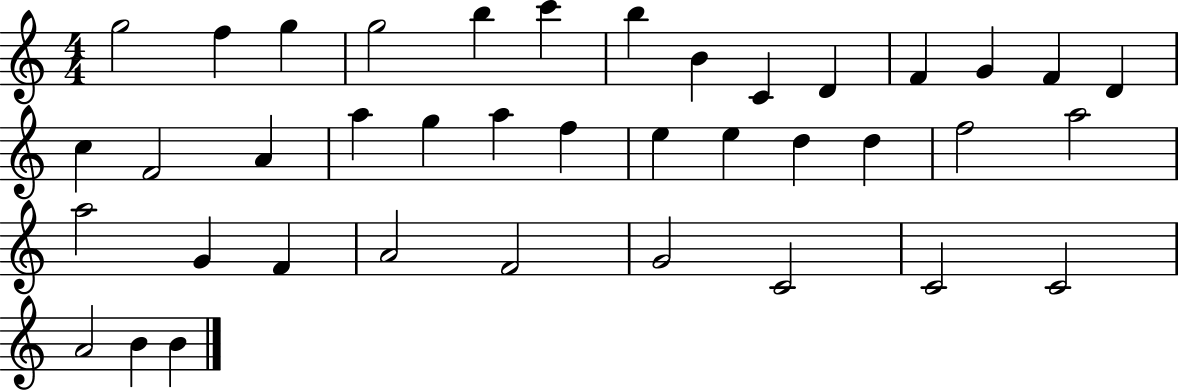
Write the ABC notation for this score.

X:1
T:
M:4/4
L:1/8
K:C
g4 f2 g2 | g4 b2 c'2 | b2 B2 C2 D2 | F2 G2 F2 D2 |
c2 F4 A2 | a2 g2 a2 f2 | e2 e2 d2 d2 | f4 a4 |
a4 G2 F2 | A4 F4 | G4 C4 | C4 C4 |
A4 B2 B2 |]